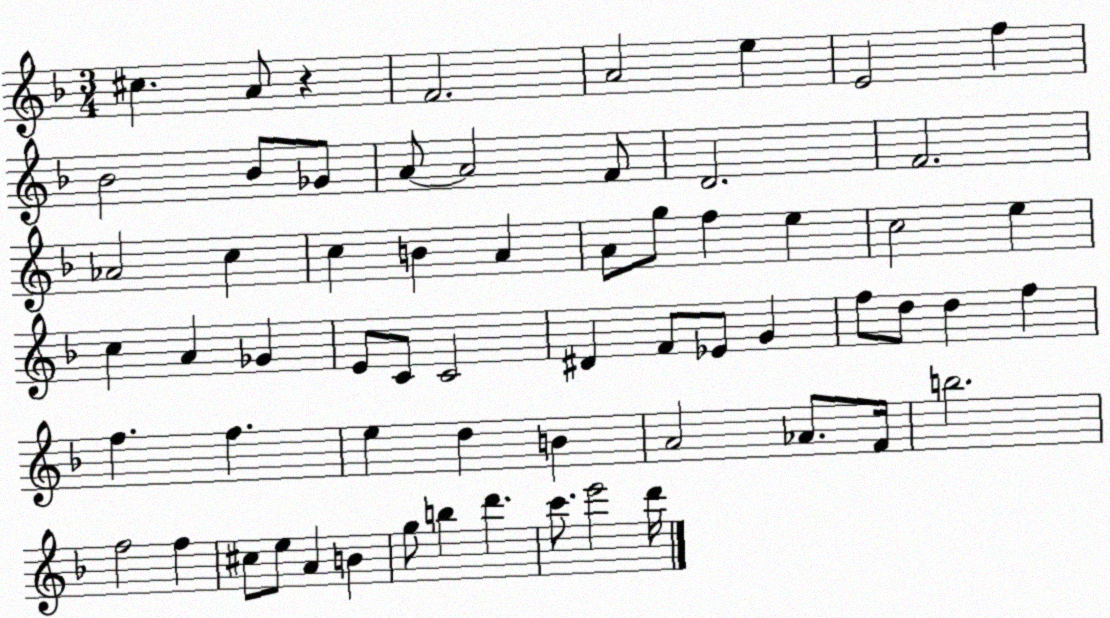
X:1
T:
M:3/4
L:1/8
K:F
^c3 A z2 | F6 | A4 e2 | E4 f2 |
B4 B _G | A- A4 F | D6 | F6 |
_A4 c2 | c2 =B2 A2 | A g f2 e2 | c4 e2 |
c2 A2 _G2 | E C C4 | ^D2 F _E G2 | f d d2 f2 |
f3 f3 | e2 d2 =B2 | A4 _A3/2 F/2 | =b6 |
f4 f2 | ^c e A2 =B2 | g =b2 d'3 | c'3/2 e'4 d'/2 |]